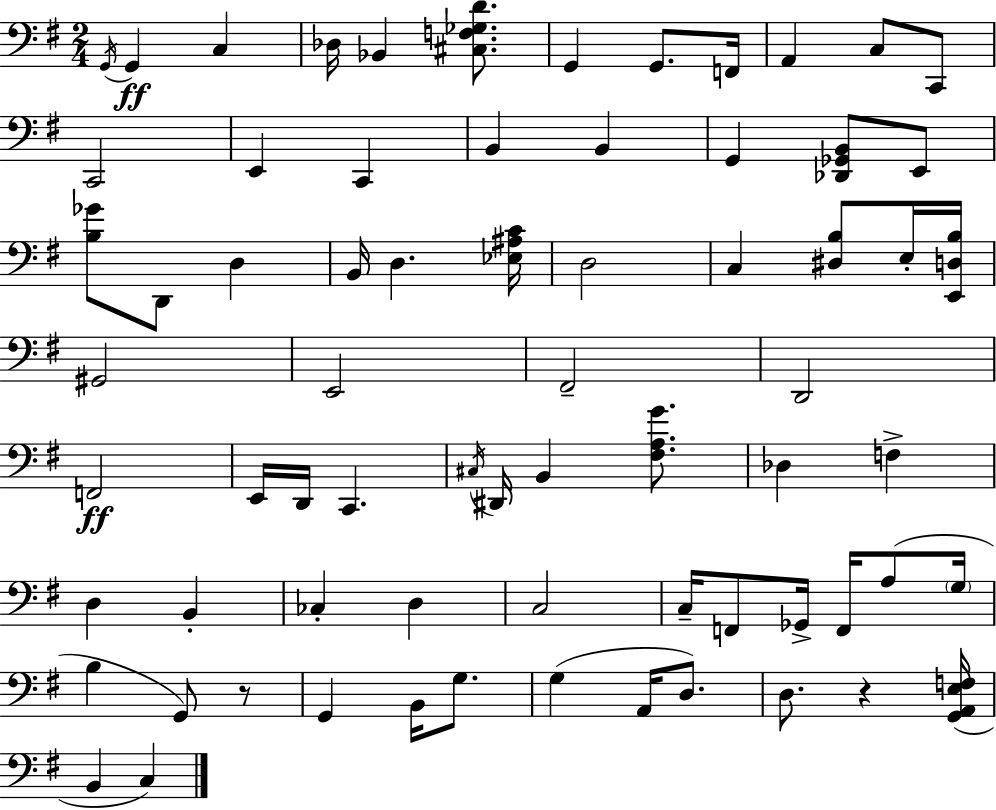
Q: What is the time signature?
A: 2/4